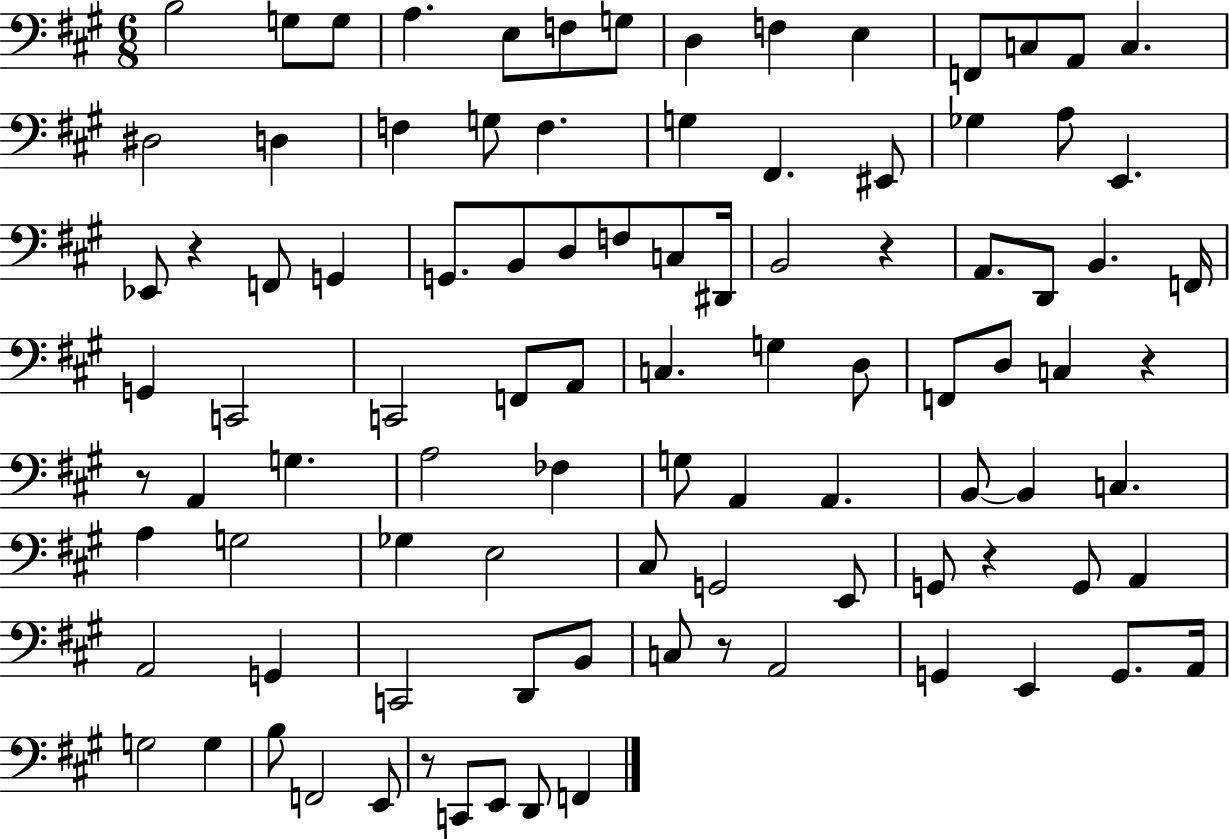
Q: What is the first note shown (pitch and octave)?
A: B3